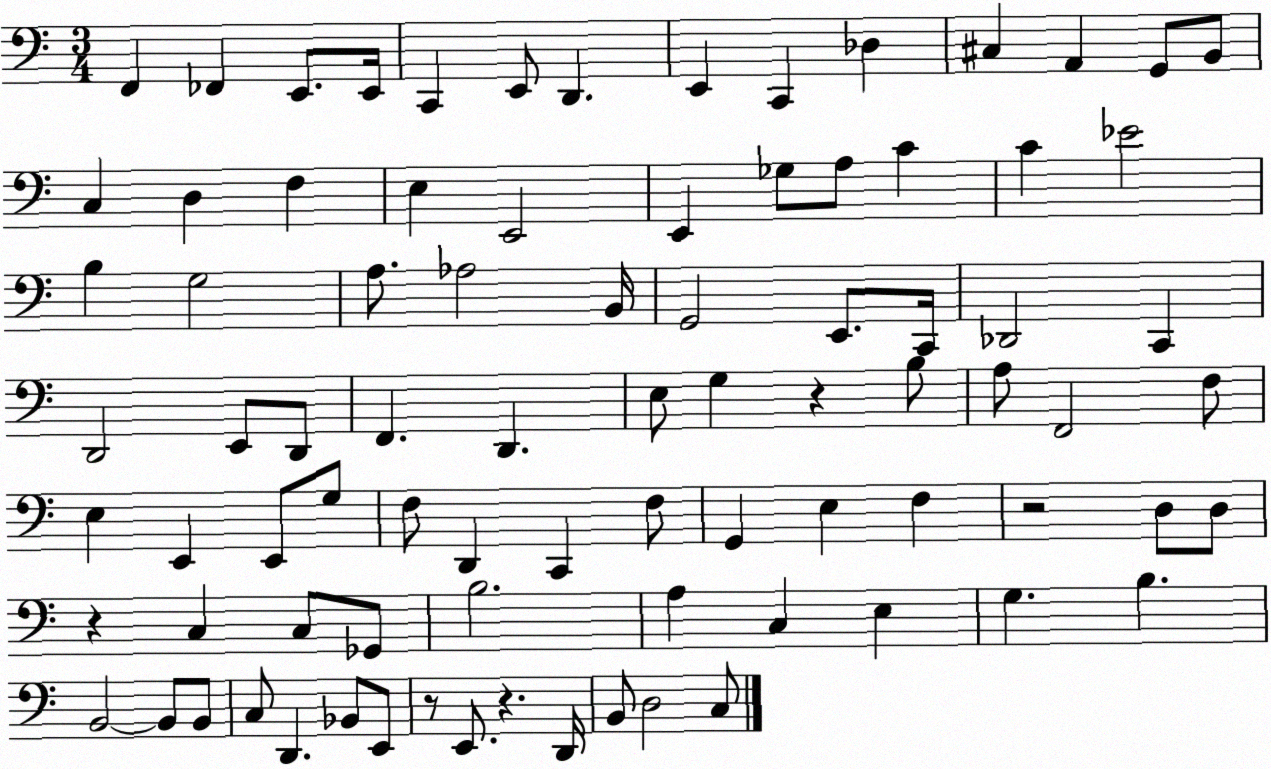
X:1
T:
M:3/4
L:1/8
K:C clef=bass
F,,2 _F,,2 E,,3/2 E,,/2 | C,,2 E,, D,,3 | E,,2 C,,2 _D,2 | ^C,2 A,,2 G,, B,, |
C,2 D,2 F,2 | E,2 E,,4 | E,,2 _G, A, C2 | C2 _E4 |
B,2 G,4 | A,3/2 _A,4 B,,/2 | G,,4 E,,3/2 C,,/2 | _D,,4 C,,2 |
D,,4 E,, D,, | F,,3 D,,3 | E, G,2 z2 B, | A, F,,4 F, |
E,2 E,,2 E,, G, | F, D,,2 C,,2 F, | G,,2 E,2 F,2 | z4 D, D, |
z2 C,2 C, _G,, | B,6 | A,2 C,2 E,2 | G,3 B,3 |
B,,4- B,, B,, | C, D,,3 _B,, E,, | z E,,3/2 z3 D,,/2 | B,, D,4 C, |]